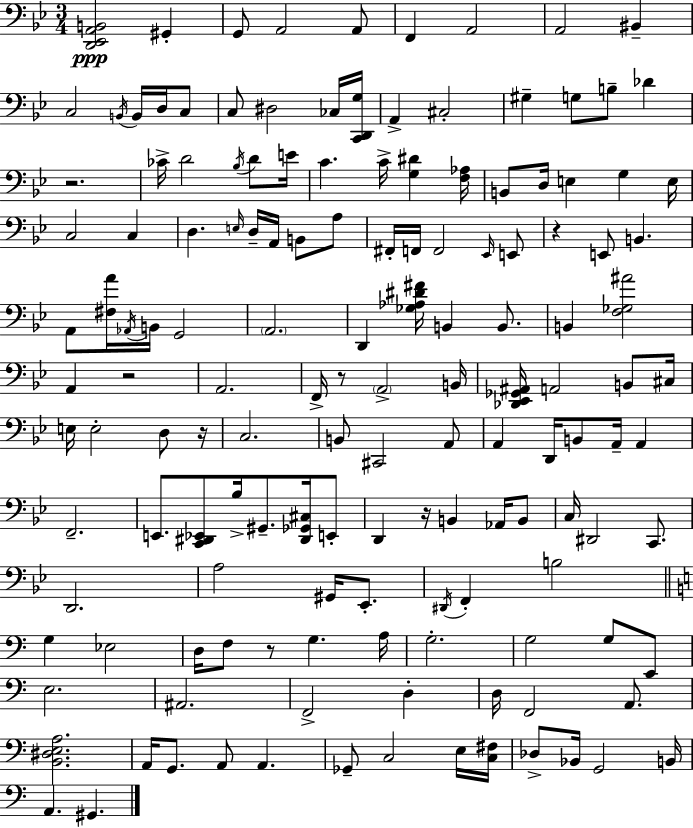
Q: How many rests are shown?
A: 7